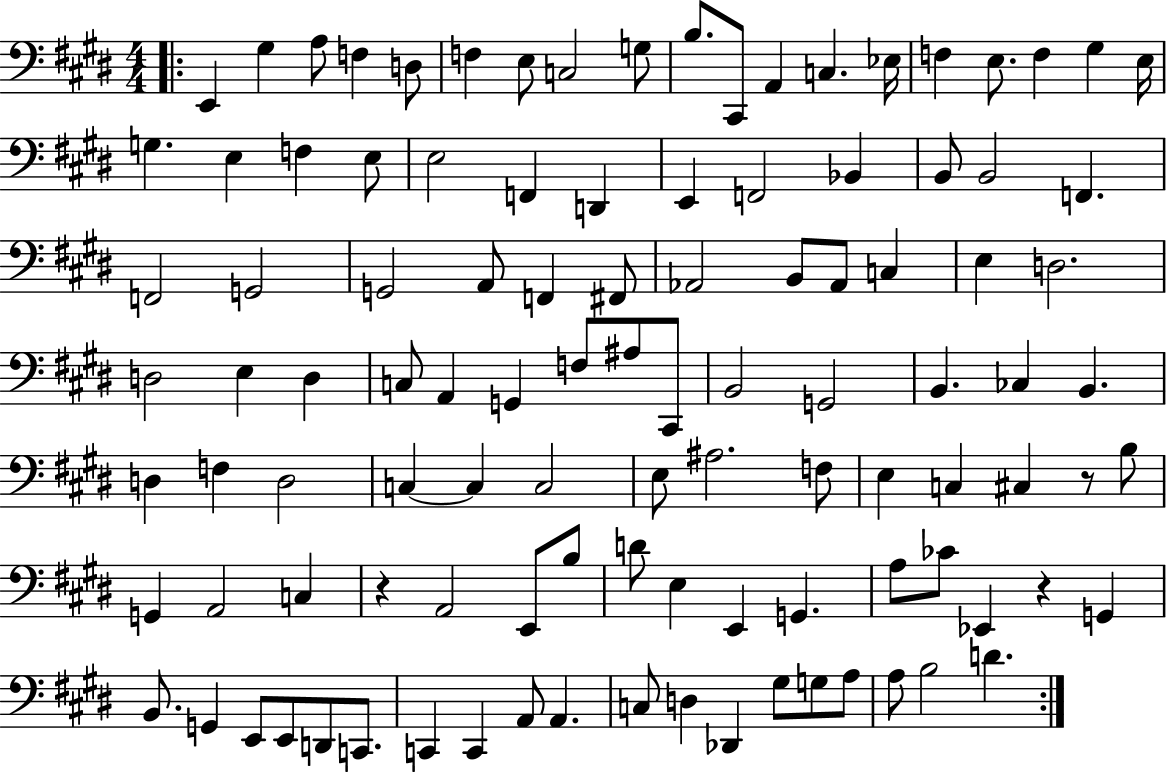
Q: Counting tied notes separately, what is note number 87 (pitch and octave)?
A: G2